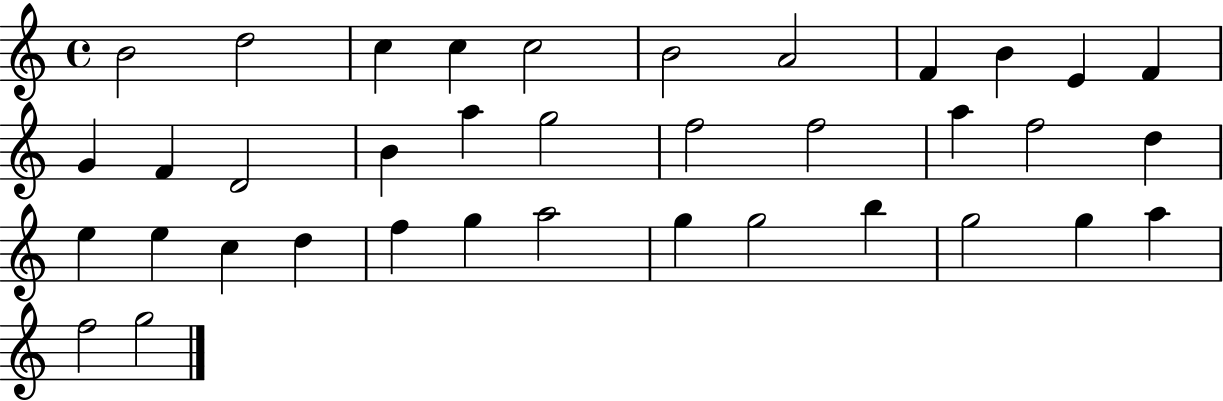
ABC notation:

X:1
T:
M:C
L:1/8
K:C
B4 d4 | c2 c2 c4 | B4 A4 | F2 B2 E2 F2 |
G2 F2 D4 | B2 a2 g4 | f4 f4 | a2 f4 d2 |
e2 e2 c2 d2 | f2 g2 a4 | g2 g4 b2 | g4 g2 a2 |
f4 g4 |]